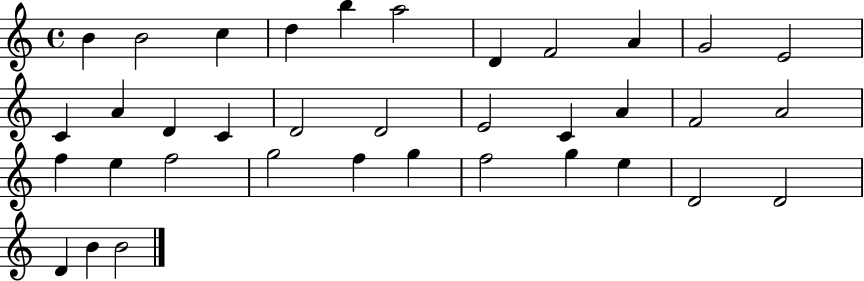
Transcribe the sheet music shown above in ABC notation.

X:1
T:
M:C
L:1/8
K:C
B2 B4 c2 | d2 b2 a4 | D2 F4 A2 | G4 E4 |
C2 A2 D2 C2 | D4 D4 | E4 C2 A2 | F4 A4 |
f2 e2 f4 | g4 f2 g2 | f4 g2 e2 | D4 D4 |
D2 B2 B4 |]